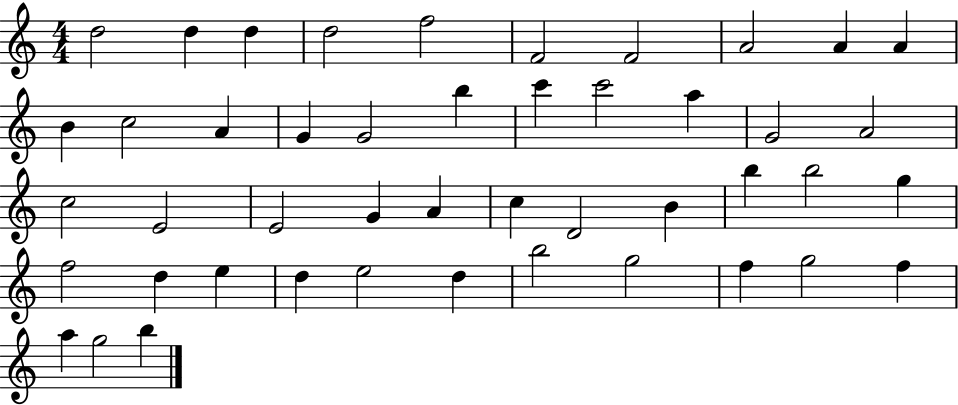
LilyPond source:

{
  \clef treble
  \numericTimeSignature
  \time 4/4
  \key c \major
  d''2 d''4 d''4 | d''2 f''2 | f'2 f'2 | a'2 a'4 a'4 | \break b'4 c''2 a'4 | g'4 g'2 b''4 | c'''4 c'''2 a''4 | g'2 a'2 | \break c''2 e'2 | e'2 g'4 a'4 | c''4 d'2 b'4 | b''4 b''2 g''4 | \break f''2 d''4 e''4 | d''4 e''2 d''4 | b''2 g''2 | f''4 g''2 f''4 | \break a''4 g''2 b''4 | \bar "|."
}